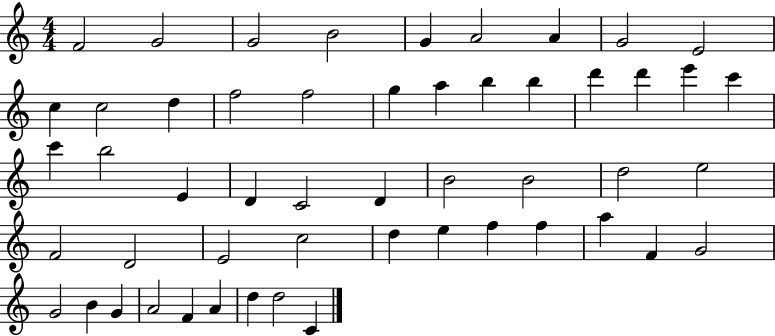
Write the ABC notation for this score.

X:1
T:
M:4/4
L:1/8
K:C
F4 G4 | G4 B4 | G2 A4 A2 | G4 E4 |
c2 c4 d2 | f4 f4 | g2 a2 b2 b2 | d'2 d'2 e'2 c'2 |
c'2 b4 E2 | D2 C4 D2 | B4 B4 | d4 e4 |
F4 D4 | E4 c4 | d2 e2 f2 f2 | a2 F2 G4 |
G4 B2 G2 | A4 F2 A2 | d2 d4 C2 |]